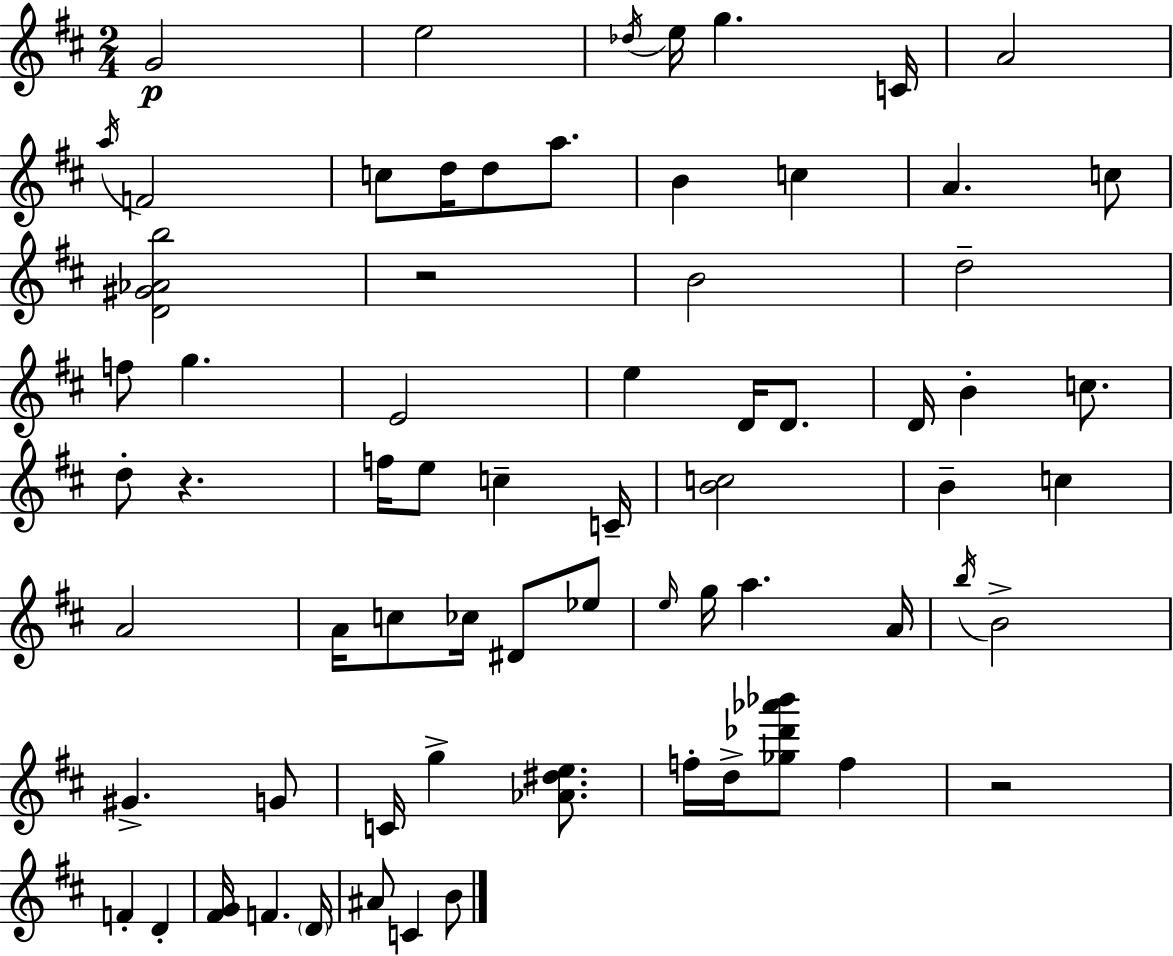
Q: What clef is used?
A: treble